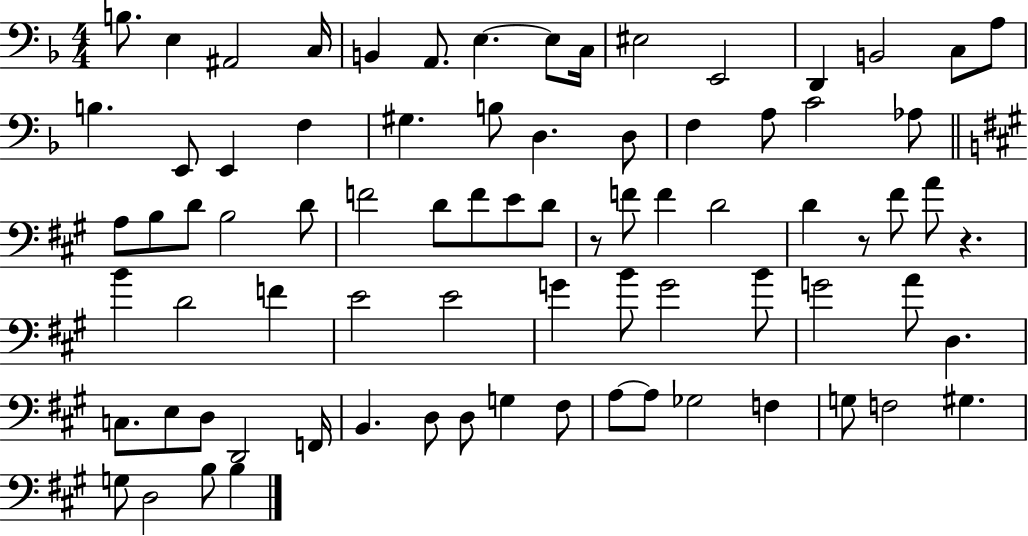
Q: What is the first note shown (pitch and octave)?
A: B3